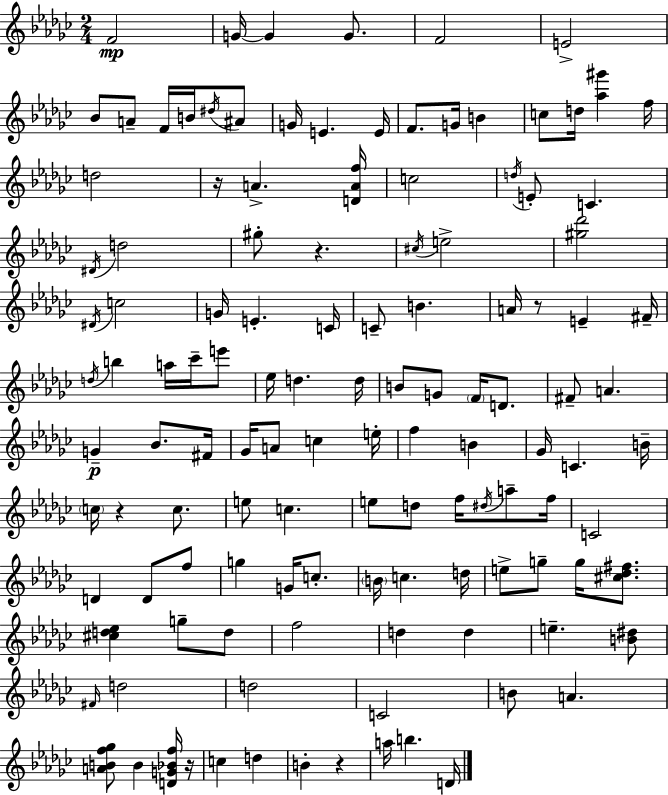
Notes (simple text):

F4/h G4/s G4/q G4/e. F4/h E4/h Bb4/e A4/e F4/s B4/s {D#5/s} A#4/e G4/s E4/q. E4/s F4/e. G4/s B4/q C5/e D5/s [Ab5,G#6]/q F5/s D5/h R/s A4/q. [D4,A4,F5]/s C5/h {D5/s} E4/e C4/q. {D#4/s} D5/h G#5/e R/q. {C#5/s} E5/h [G#5,Db6]/h {D#4/s} C5/h G4/s E4/q. C4/s C4/e B4/q. A4/s R/e E4/q F#4/s {D5/s} B5/q A5/s Cb6/s E6/e Eb5/s D5/q. D5/s B4/e G4/e F4/s D4/e. F#4/e A4/q. G4/q Bb4/e. F#4/s Gb4/s A4/e C5/q E5/s F5/q B4/q Gb4/s C4/q. B4/s C5/s R/q C5/e. E5/e C5/q. E5/e D5/e F5/s {D#5/s} A5/e F5/s C4/h D4/q D4/e F5/e G5/q G4/s C5/e. B4/s C5/q. D5/s E5/e G5/e G5/s [C#5,Db5,F#5]/e. [C#5,D5,Eb5]/q G5/e D5/e F5/h D5/q D5/q E5/q. [B4,D#5]/e {F#4/s} D5/h D5/h C4/h B4/e A4/q. [A4,B4,F5,Gb5]/e B4/q [D4,G4,Bb4,F5]/s R/s C5/q D5/q B4/q R/q A5/s B5/q. D4/s